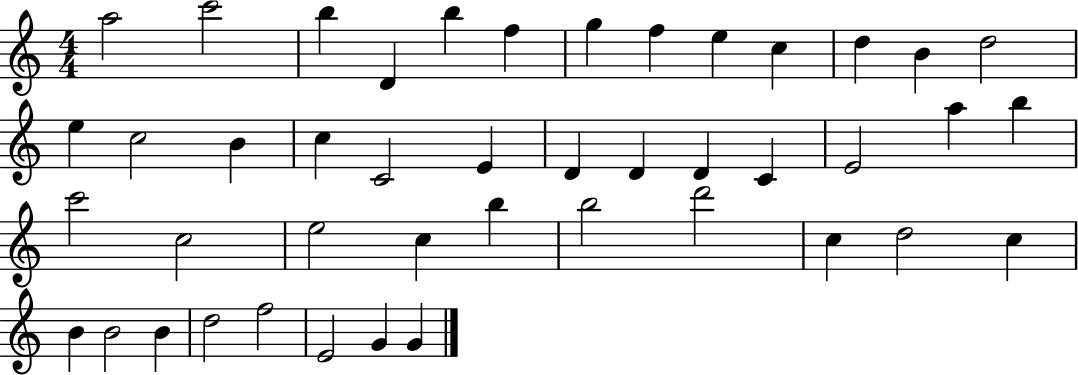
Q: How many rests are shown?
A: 0